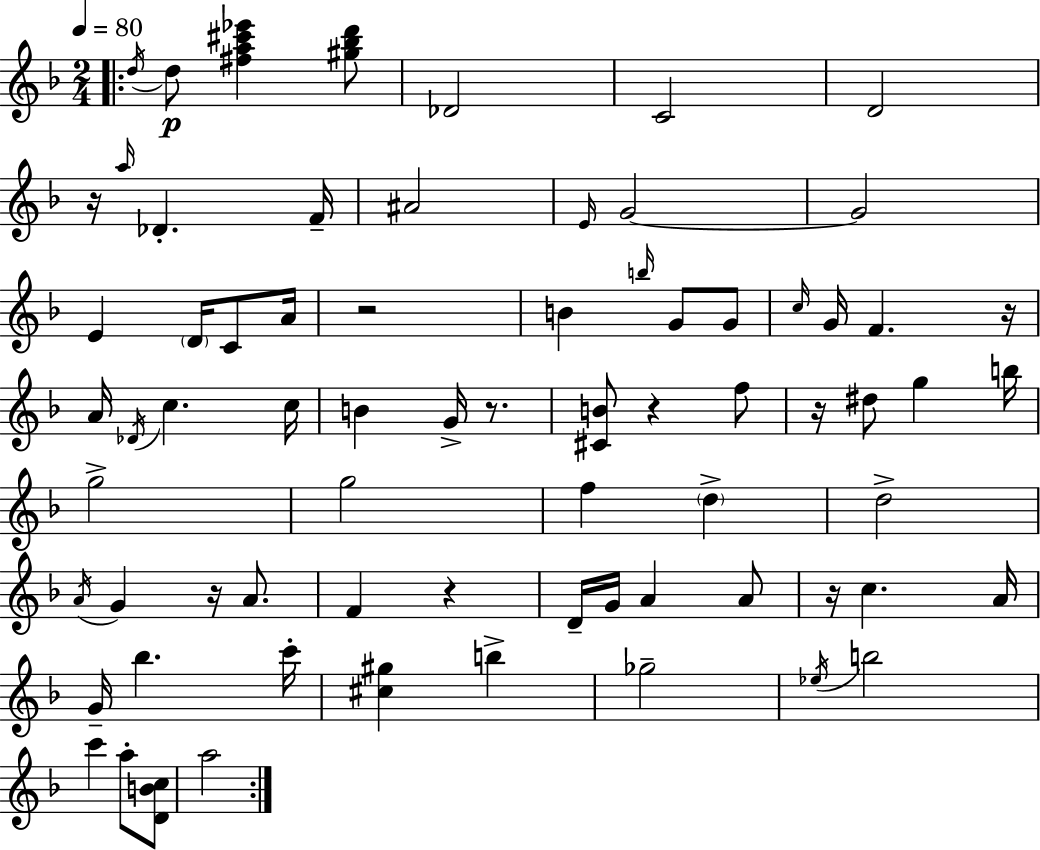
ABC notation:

X:1
T:
M:2/4
L:1/8
Q:1/4=80
K:Dm
|: {/d/2} !p!d [^fa^c'_e']2 [^gbd'] | _D4 | C4 | D4 |
z/2 {a/2} ._D3 !tenuto!F/2 | ^A4 | {E/2} G4- | G4 |
E2 D/2 C A/2 | z4 | =B2 {=b/2} G G | {c/2} G/2 F3 z/2 |
A/2 {/_D/2} c3 c/2 | =B2 !accent!G/2 z3/2 | [^C=B] z2 f | z/2 ^d g2 =b/2 |
!accent!g4 | g4 | f2 !accent!d2 | !accent!d4 |
{/A/2} G2 z/2 A3/2 | F2 z2 | !tenuto!D/2 G/2 A2 A | z/2 c3 A/2 |
!tenuto!G/2 b3 .c'/2 | [^c^g]2 !accent!=b2 | !tenuto!_g4 | {/_e/2} =b4 |
c'2 .a [D=Bc] | a4 :|